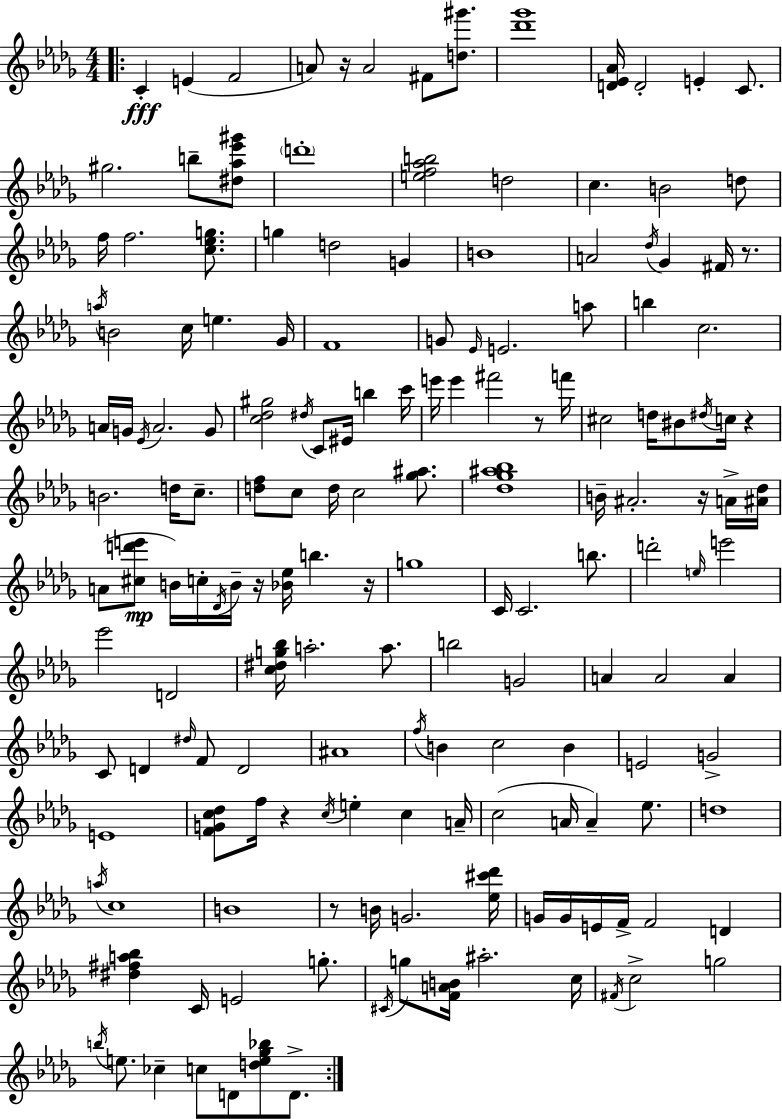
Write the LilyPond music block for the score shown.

{
  \clef treble
  \numericTimeSignature
  \time 4/4
  \key bes \minor
  \repeat volta 2 { \bar ".|:" c'4-.\fff e'4( f'2 | a'8) r16 a'2 fis'8 <d'' gis'''>8. | <des''' ges'''>1 | <d' ees' aes'>16 d'2-. e'4-. c'8. | \break gis''2. b''8-- <dis'' aes'' ees''' gis'''>8 | \parenthesize d'''1-. | <e'' f'' aes'' b''>2 d''2 | c''4. b'2 d''8 | \break f''16 f''2. <c'' ees'' g''>8. | g''4 d''2 g'4 | b'1 | a'2 \acciaccatura { des''16 } ges'4 fis'16 r8. | \break \acciaccatura { a''16 } b'2 c''16 e''4. ges'16 | f'1 | g'8 \grace { ees'16 } e'2. a''8 | b''4 c''2. | \break a'16 g'16 \acciaccatura { ees'16 } a'2. g'8 | <c'' des'' gis''>2 \acciaccatura { dis''16 } c'8 eis'16 b''4 c'''16 | e'''16 e'''4 fis'''2 r8 f'''16 | cis''2 d''16 bis'8 \acciaccatura { dis''16 } c''16 r4 | \break b'2. d''16 c''8.-- | <d'' f''>8 c''8 d''16 c''2 <ges'' ais''>8. | <des'' ges'' ais'' bes''>1 | b'16-- ais'2.-. r16 a'16-> <ais' des''>16 | \break a'8( <cis'' d''' e'''>8\mp b'16) c''16-. \acciaccatura { des'16 } b'16-- r16 <bes' ees''>16 b''4. r16 | g''1 | c'16 c'2. b''8. | d'''2-. \grace { e''16 } e'''2 | \break ees'''2 d'2 | <c'' dis'' g'' bes''>16 a''2.-. a''8. | b''2 g'2 | a'4 a'2 a'4 | \break c'8 d'4 \grace { dis''16 } f'8 d'2 | ais'1 | \acciaccatura { f''16 } b'4 c''2 b'4 | e'2 g'2-> | \break e'1 | <f' g' c'' des''>8 f''16 r4 \acciaccatura { c''16 } e''4-. c''4 a'16-- | c''2( a'16 a'4--) ees''8. | d''1 | \break \acciaccatura { a''16 } c''1 | b'1 | r8 b'16 g'2. <ees'' cis''' des'''>16 | g'16 g'16 e'16 f'16-> f'2 d'4 | \break <dis'' fis'' a'' bes''>4 c'16 e'2 g''8.-. | \acciaccatura { cis'16 } g''8 <f' a' b'>16 ais''2.-. c''16 | \acciaccatura { fis'16 } c''2-> g''2 | \acciaccatura { b''16 } e''8. ces''4-- c''8 d'8 <d'' e'' ges'' bes''>8 d'8.-> | \break }
}